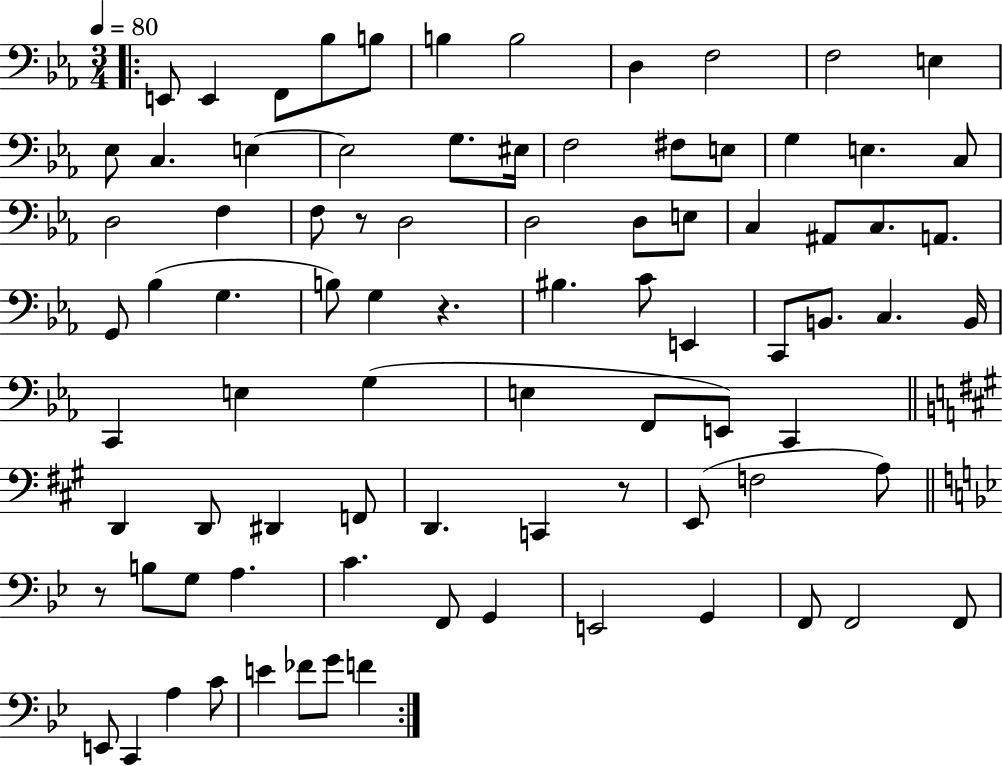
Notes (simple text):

E2/e E2/q F2/e Bb3/e B3/e B3/q B3/h D3/q F3/h F3/h E3/q Eb3/e C3/q. E3/q E3/h G3/e. E#3/s F3/h F#3/e E3/e G3/q E3/q. C3/e D3/h F3/q F3/e R/e D3/h D3/h D3/e E3/e C3/q A#2/e C3/e. A2/e. G2/e Bb3/q G3/q. B3/e G3/q R/q. B#3/q. C4/e E2/q C2/e B2/e. C3/q. B2/s C2/q E3/q G3/q E3/q F2/e E2/e C2/q D2/q D2/e D#2/q F2/e D2/q. C2/q R/e E2/e F3/h A3/e R/e B3/e G3/e A3/q. C4/q. F2/e G2/q E2/h G2/q F2/e F2/h F2/e E2/e C2/q A3/q C4/e E4/q Fb4/e G4/e F4/q